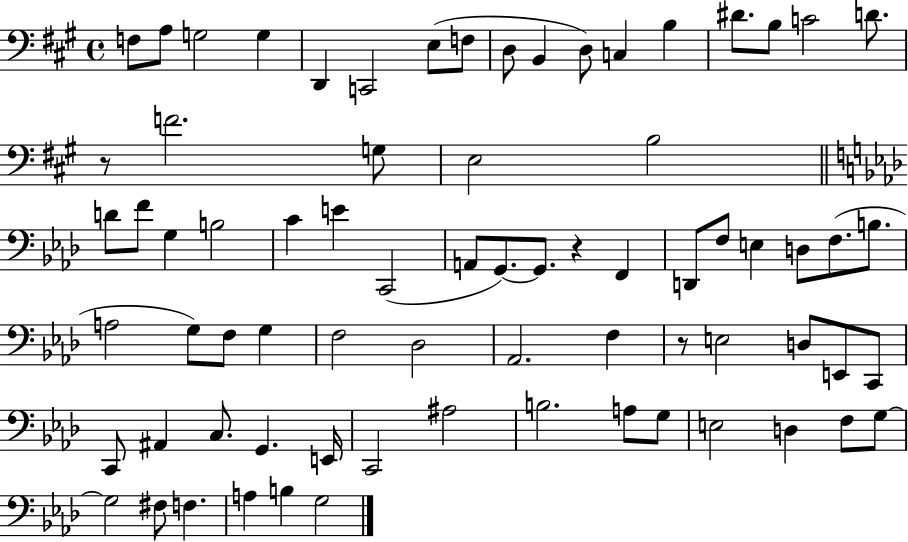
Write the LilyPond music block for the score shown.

{
  \clef bass
  \time 4/4
  \defaultTimeSignature
  \key a \major
  f8 a8 g2 g4 | d,4 c,2 e8( f8 | d8 b,4 d8) c4 b4 | dis'8. b8 c'2 d'8. | \break r8 f'2. g8 | e2 b2 | \bar "||" \break \key aes \major d'8 f'8 g4 b2 | c'4 e'4 c,2( | a,8 g,8.~) g,8. r4 f,4 | d,8 f8 e4 d8 f8.( b8. | \break a2 g8) f8 g4 | f2 des2 | aes,2. f4 | r8 e2 d8 e,8 c,8 | \break c,8 ais,4 c8. g,4. e,16 | c,2 ais2 | b2. a8 g8 | e2 d4 f8 g8~ | \break g2 fis8 f4. | a4 b4 g2 | \bar "|."
}